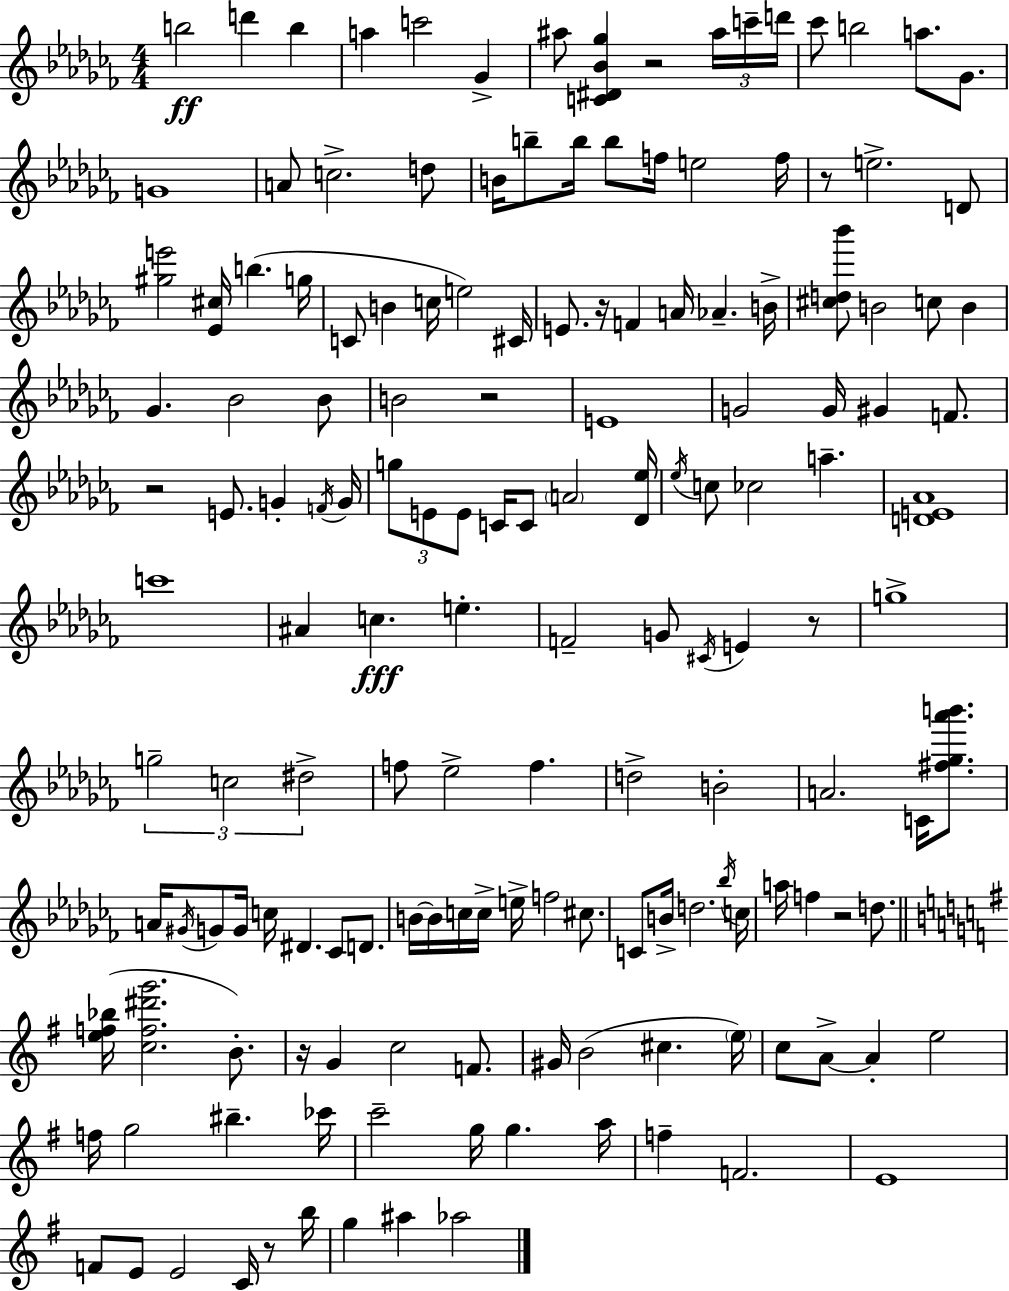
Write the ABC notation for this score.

X:1
T:
M:4/4
L:1/8
K:Abm
!ff!=b4 =d'2 =b2 | =a2 =c'4 !accent!G2 | ^a [=C^DBg]2 z4 (3^a/2 !tenuto!=c'/2 =d'/2 | c' =b4 =a3/2 G3/2 |
=G8 | =A !accent!=c6 =d | =B/2 !tenuto!=b =b/2 =b =f/2 =e4 =f/2 | z !accent!=e6 =D |
[^g=e']4 [_E^c]/2 (=b3 =g/2 | =C =B2 =c/2 =e4) ^C/2 | =E3/2 z/2 =F2 =A/2 !tenuto!_A3 !accent!=B/2 | [^c=db'] =B4 =c =B2 |
G3 B4 B | =B4 z4 | =E8 | =G4 =G/2 ^G2 =F3/2 |
z4 =E3/2 .=G2 {/=F/2} =G/2 | (3=g =E =E =C/2 =C =A4 [D_e]/2 | {/e/2} =c _c4 !tenuto!=a3 | [=D=EA]8 |
=c'8 | ^A2 !fff!=c3 .=e3 | !tenuto!=F4 =G {/^C/2} =E2 z | !accent!=g8 |
(3!tenuto!=g4 =c4 !accent!^d4 | =f !accent!e4 =f3 | !accent!=d4 .=B4 | =A6 =C/2 [^fg_a'=b']3/2 |
=A/2 {/^G/2} =G =G/2 =c/2 ^D3 _C =D3/2 | =B/2- =B/2 =c/2 !accent!=c/2 !accent!=e/2 =f4 ^c3/2 | =C !accent!=B/2 =d6 {/_b/2} =c/2 | =a/2 =f2 z4 =d3/2 ||
K:Em
([e=f_b]/2 [c=f^d'g']6 .=B3/2) | z/2 G2 c4 =F3/2 | ^G/2 (B4 ^c3 e/2) | c !accent!A- .A2 e4 |
=f/2 g4 !tenuto!^b3 _c'/2 | !tenuto!c'4 g/2 g3 a/2 | !tenuto!=f2 =F6 | E8 |
=F E E4 C/2 z b/2 | g2 ^a2 _a4 |]